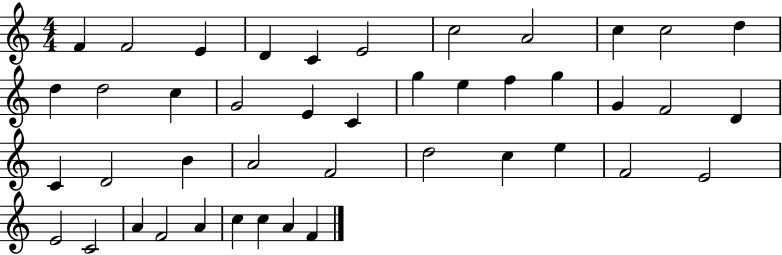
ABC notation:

X:1
T:
M:4/4
L:1/8
K:C
F2 F4 E2 | D2 C2 E4 | c4 A4 | c2 c4 d2 |
d2 d4 c2 | G4 E2 C2 | g2 e2 f2 g2 | G2 F4 D2 |
C2 D4 B2 | A4 F4 | d4 c2 e2 | F4 E4 |
E4 C4 | A2 F4 A2 | c2 c2 A2 F2 |]